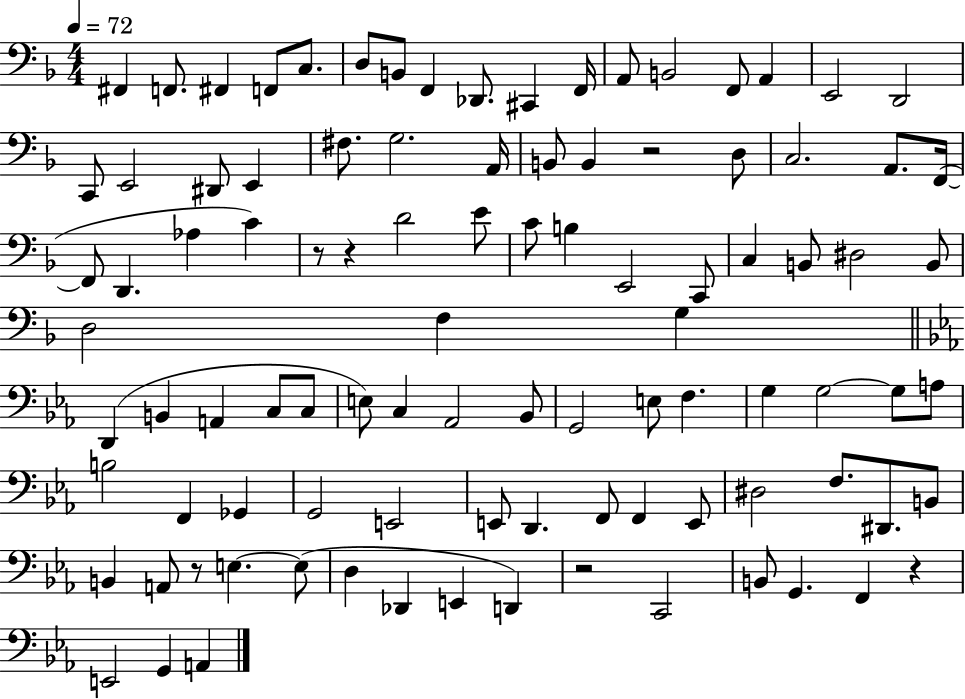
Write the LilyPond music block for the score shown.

{
  \clef bass
  \numericTimeSignature
  \time 4/4
  \key f \major
  \tempo 4 = 72
  fis,4 f,8. fis,4 f,8 c8. | d8 b,8 f,4 des,8. cis,4 f,16 | a,8 b,2 f,8 a,4 | e,2 d,2 | \break c,8 e,2 dis,8 e,4 | fis8. g2. a,16 | b,8 b,4 r2 d8 | c2. a,8. f,16~( | \break f,8 d,4. aes4 c'4) | r8 r4 d'2 e'8 | c'8 b4 e,2 c,8 | c4 b,8 dis2 b,8 | \break d2 f4 g4 | \bar "||" \break \key c \minor d,4( b,4 a,4 c8 c8 | e8) c4 aes,2 bes,8 | g,2 e8 f4. | g4 g2~ g8 a8 | \break b2 f,4 ges,4 | g,2 e,2 | e,8 d,4. f,8 f,4 e,8 | dis2 f8. dis,8. b,8 | \break b,4 a,8 r8 e4.~ e8( | d4 des,4 e,4 d,4) | r2 c,2 | b,8 g,4. f,4 r4 | \break e,2 g,4 a,4 | \bar "|."
}